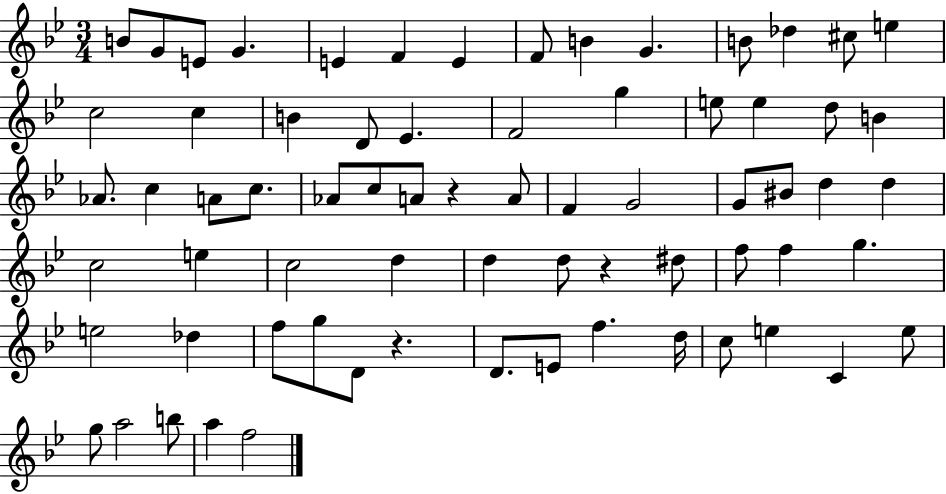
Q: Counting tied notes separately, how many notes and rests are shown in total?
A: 70